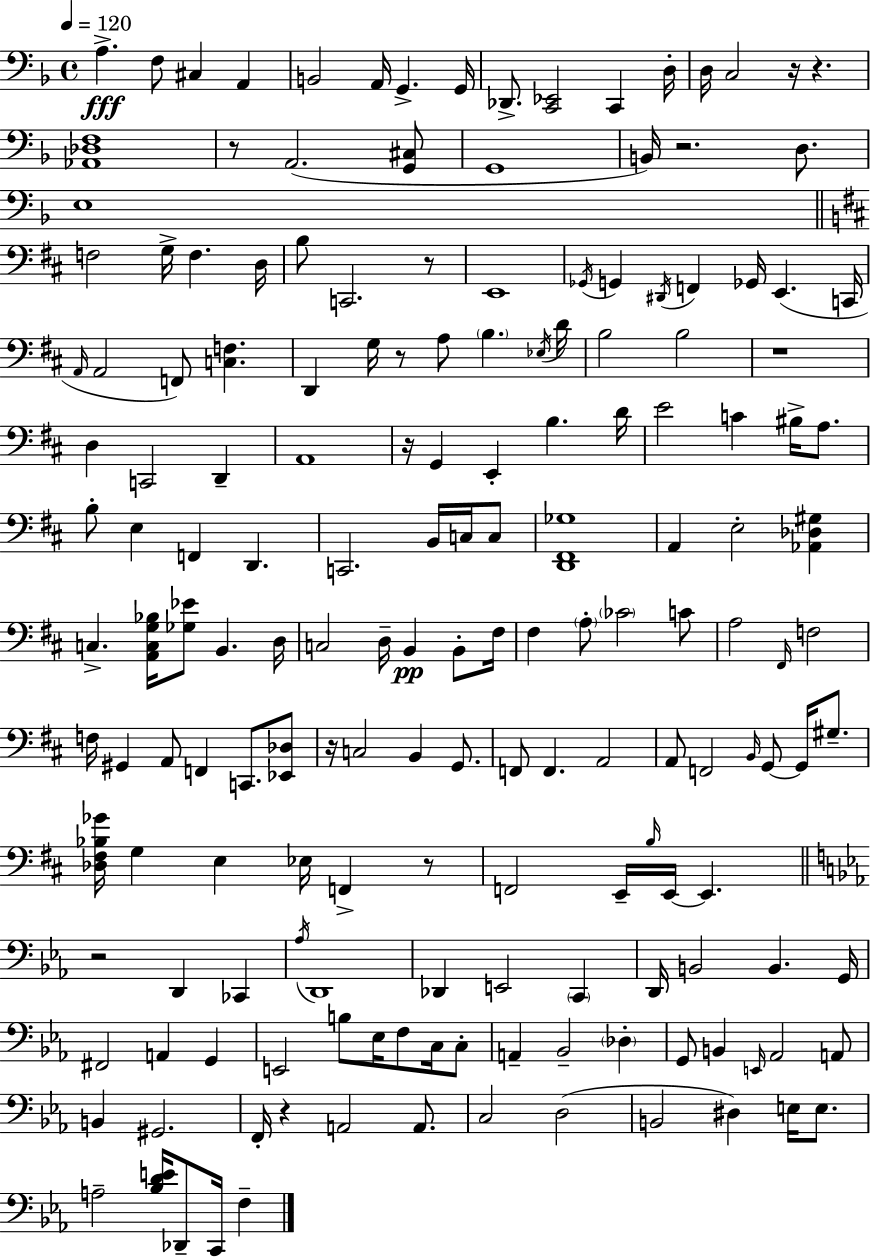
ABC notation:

X:1
T:
M:C
L:1/8
Q:1/4=120
K:Dm clef=bass
!fff!!accent!A,3 F, ^C,2 A,,2 | =B,,4 A,,/2 !accent!G,,3 G,,/2 | !accent!_D,,3/2 [C,,_E,,]4 C,,2 .=D,/2 | D,/2 C,4 z/2 z3 |
[_A,,_D,F,]8 | z (A,,6 [G,,^C,] | G,,8 | =B,,/2) z6 D,3/2 |
E,8 ||
K:Bm clef=bass
=F,4 !accent!G,/2 =F,3 D,/2 | B, =C,,6 z | E,,8 | {/_G,,/2} =G,,2 {/^D,,/2} =F,,2 _G,,/2 (E,,3 =C,,/2 |
{A,,/2} A,,4 =F,,) [=C,=F,]3 | D,,2 G,/2 z A, B,3 {/_E,/2} D/2 | B,4 B,4 | z8 |
D,2 =C,,4 !tenuto!D,,2 | A,,8 | z/2 G,,2 .E,,2 B,3 D/2 | E4 =C2 !accent!^B,/2 A,3/2 |
.B, E,2 =F,,2 D,,3 | =C,,6 B,,/2 =C,/2 =C, | [D,,F,,_G,]8 | A,,2 .E,4 [_A,,_D,^G,]2 |
!accent!=C,3 [A,,=C,G,_B,]/2 [_G,_E] =B,,3 D,/2 | =C,4 !tenuto!D,/2 !pp!B,,2 .B,, F,/2 | F,2 .A, _C4 =C | A,4 {F,,/2} =F,4 |
=F,/2 ^G,,2 A,, =F,,2 =C,,3/2 [_E,,_D,] | z/2 =C,4 B,,2 G,,3/2 | =F,, =F,,3 A,,4 | A,, =F,,4 {B,,/2} G,,- G,,/2 !tenuto!^G,3/2 |
[_D,F,_B,_G]/2 =G,2 E,2 _E,/2 !accent!=F,,2 z | =F,,4 !tenuto!E,,/2 {B,/2} E,,/2- E,,3 ||
K:Cm clef=bass
z4 D,,2 _C,,2 | {/A,/2} D,,8 | _D,,2 =E,,4 C,,2 | D,,/2 =B,,4 =B,,3 G,,/2 |
^F,,4 =A,,2 G,,2 | =E,,4 =B, _E,/2 F, C,/2 .C, | !tenuto!=A,,2 !tenuto!B,,4 ._D,2 | G,, =B,,2 {=E,,/2} A,,4 =A,, |
=B,,2 ^G,,6 | .F,,/2 z2 =A,,4 =A,,3/2 | C,4 (D,4 | =B,,4 ^D,2) =E,/2 =E,3/2 |
!tenuto!=A,4 [B,D=E]/2 !tenuto!_D,, C,,/2 !tenuto!F,2 |]